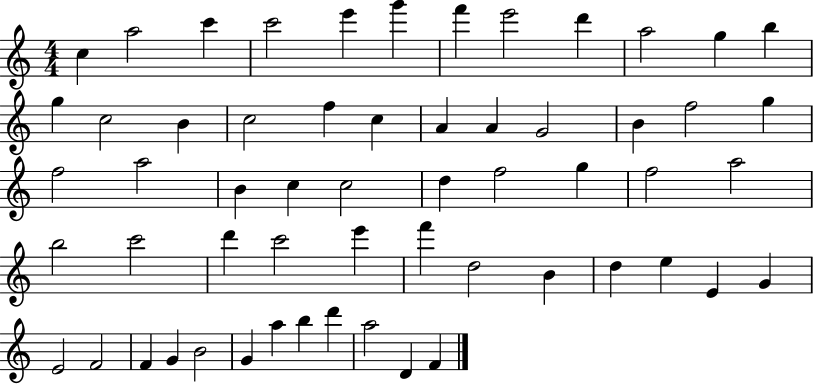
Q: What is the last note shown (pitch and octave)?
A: F4